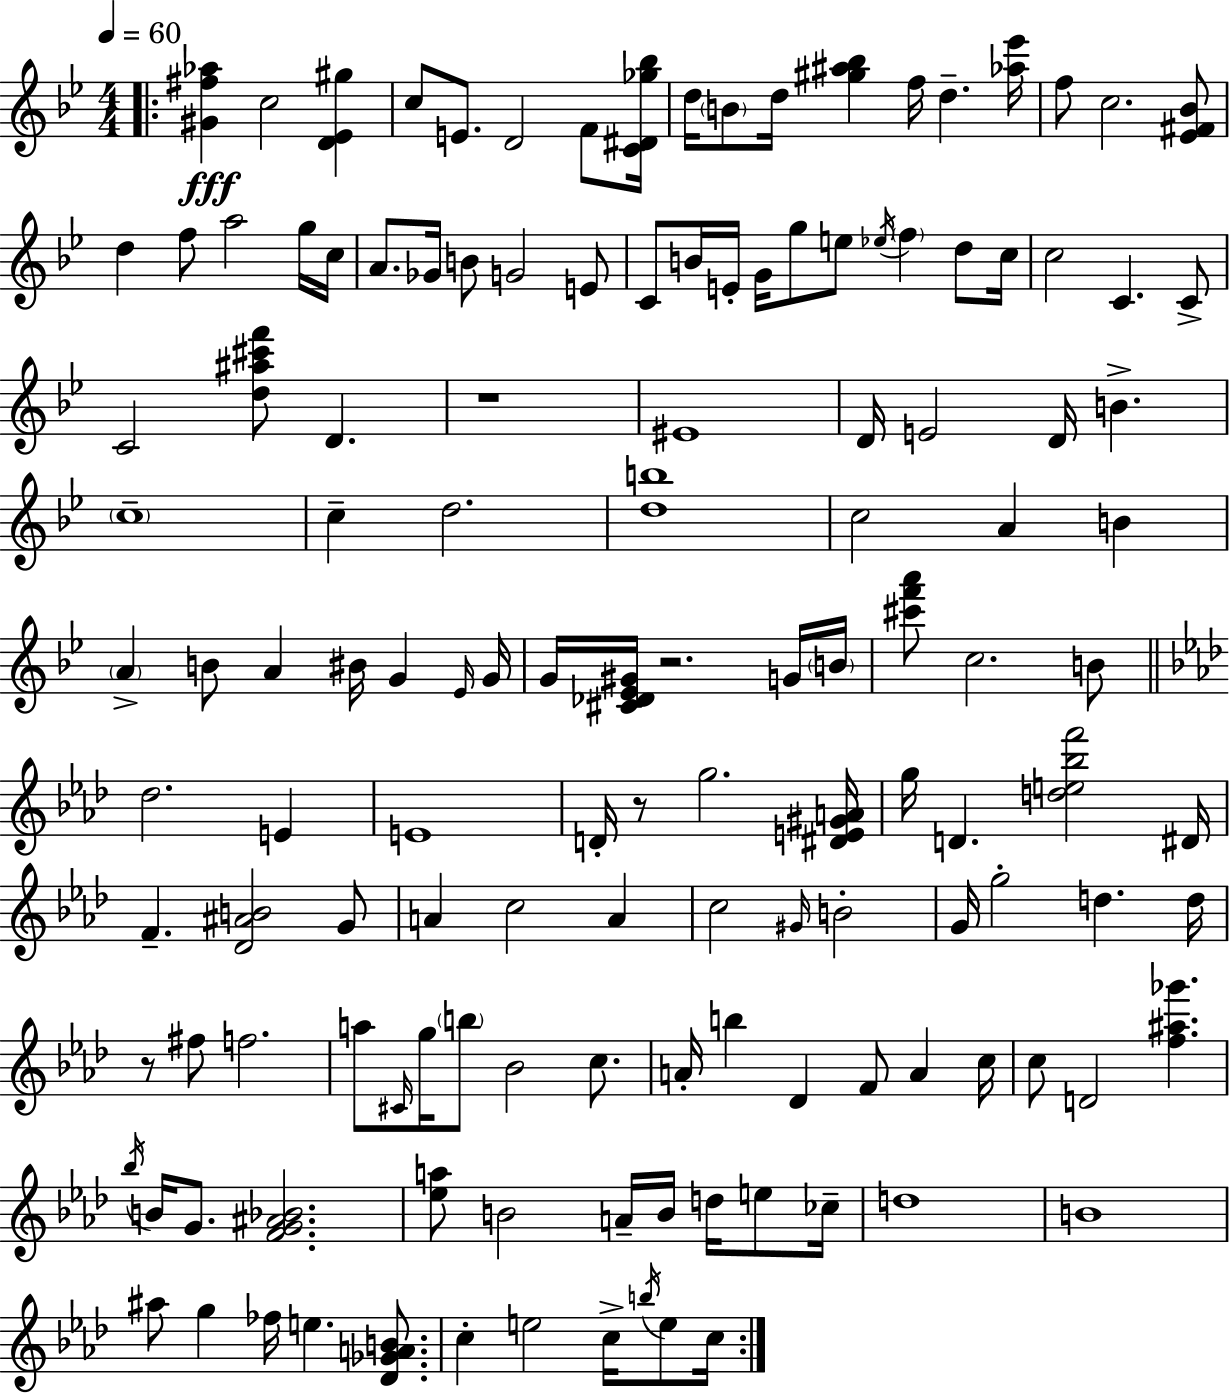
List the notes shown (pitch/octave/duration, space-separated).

[G#4,F#5,Ab5]/q C5/h [D4,Eb4,G#5]/q C5/e E4/e. D4/h F4/e [C4,D#4,Gb5,Bb5]/s D5/s B4/e D5/s [G#5,A#5,Bb5]/q F5/s D5/q. [Ab5,Eb6]/s F5/e C5/h. [Eb4,F#4,Bb4]/e D5/q F5/e A5/h G5/s C5/s A4/e. Gb4/s B4/e G4/h E4/e C4/e B4/s E4/s G4/s G5/e E5/e {Eb5/s} F5/q D5/e C5/s C5/h C4/q. C4/e C4/h [D5,A#5,C#6,F6]/e D4/q. R/w E#4/w D4/s E4/h D4/s B4/q. C5/w C5/q D5/h. [D5,B5]/w C5/h A4/q B4/q A4/q B4/e A4/q B#4/s G4/q {Eb4/s} G4/s G4/s [C#4,Db4,Eb4,G#4]/s R/h. G4/s B4/s [C#6,F6,A6]/e C5/h. B4/e Db5/h. E4/q E4/w D4/s R/e G5/h. [D#4,E4,G#4,A4]/s G5/s D4/q. [D5,E5,Bb5,F6]/h D#4/s F4/q. [Db4,A#4,B4]/h G4/e A4/q C5/h A4/q C5/h {G#4/s} B4/h G4/s G5/h D5/q. D5/s R/e F#5/e F5/h. A5/e {C#4/s} G5/s B5/e Bb4/h C5/e. A4/s B5/q Db4/q F4/e A4/q C5/s C5/e D4/h [F5,A#5,Gb6]/q. {Bb5/s} B4/s G4/e. [F4,G4,A#4,Bb4]/h. [Eb5,A5]/e B4/h A4/s B4/s D5/s E5/e Cb5/s D5/w B4/w A#5/e G5/q Fb5/s E5/q. [Db4,Gb4,A4,B4]/e. C5/q E5/h C5/s {B5/s} E5/e C5/s